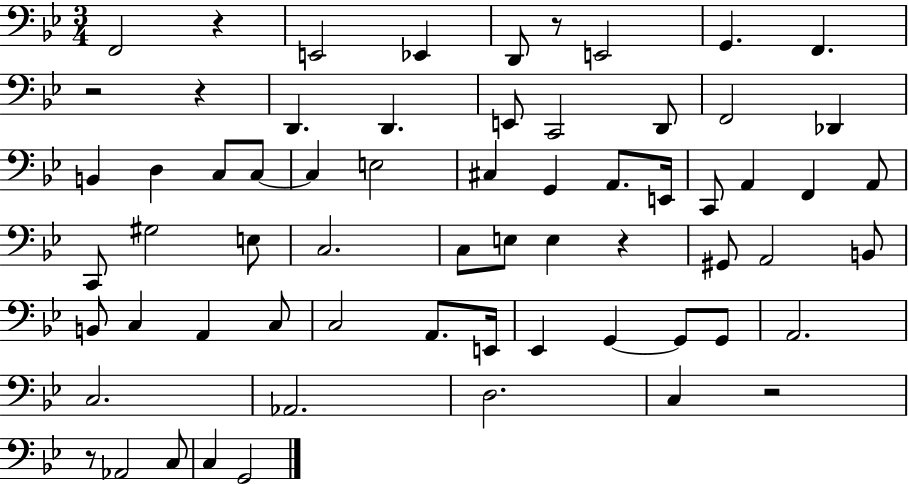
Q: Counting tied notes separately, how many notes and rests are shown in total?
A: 65